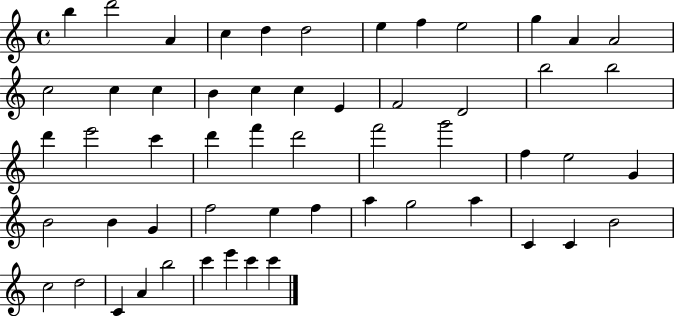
B5/q D6/h A4/q C5/q D5/q D5/h E5/q F5/q E5/h G5/q A4/q A4/h C5/h C5/q C5/q B4/q C5/q C5/q E4/q F4/h D4/h B5/h B5/h D6/q E6/h C6/q D6/q F6/q D6/h F6/h G6/h F5/q E5/h G4/q B4/h B4/q G4/q F5/h E5/q F5/q A5/q G5/h A5/q C4/q C4/q B4/h C5/h D5/h C4/q A4/q B5/h C6/q E6/q C6/q C6/q